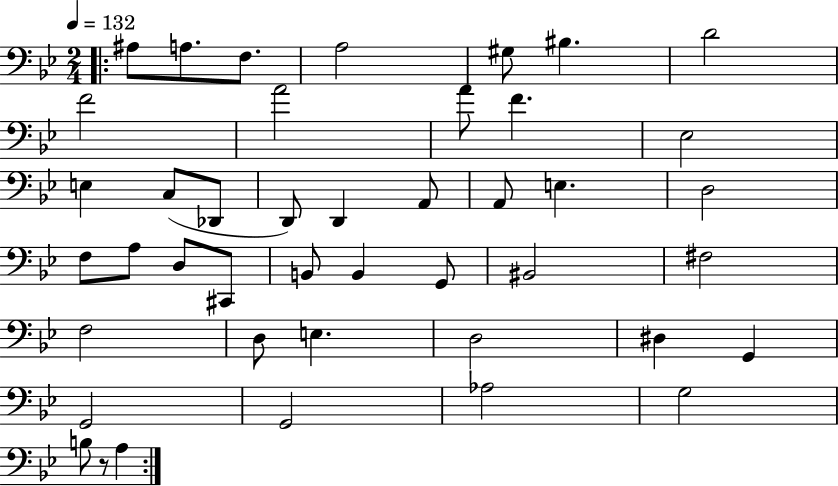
X:1
T:
M:2/4
L:1/8
Q:1/4=132
K:Bb clef=bass
|: ^A, =A,3/2 F,3/2 | A,4 | ^G, ^B,3 | D4 |
F4 | A4 | A F3 | E,4 |
=E,2 (C, _D,, | D,,) D,,2 A,, | A,, =E,3 | D,4 |
F, A, D, ^C,, | =B,, =B,,2 G,, | ^B,,4 | ^F,4 |
F,4 | D, =E,3 | D,4 | ^D,2 G,,2 |
G,,4 | G,,4 | _A,4 | G,4 |
=B, z A,2 :|